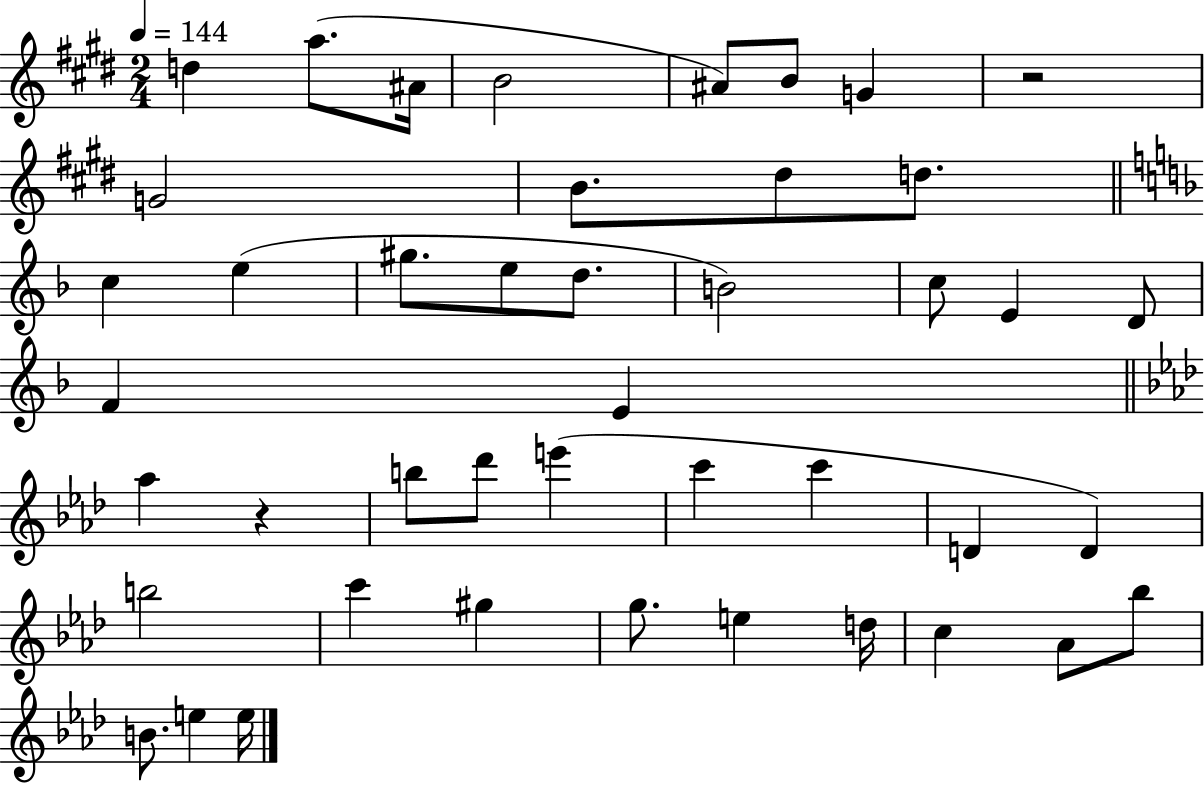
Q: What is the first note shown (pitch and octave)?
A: D5